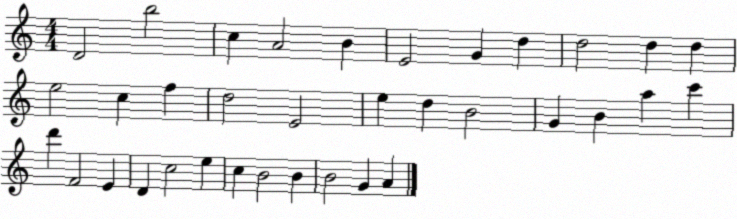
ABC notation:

X:1
T:
M:4/4
L:1/8
K:C
D4 b4 | c2 A4 B2 | E4 G2 d2 | d4 d2 d2 |
e4 c2 f2 | d4 E4 | e2 d2 B4 | G2 B2 a2 c'2 |
d'2 F4 E2 | D2 c4 e2 | c2 B4 B2 | B4 G2 A2 |]